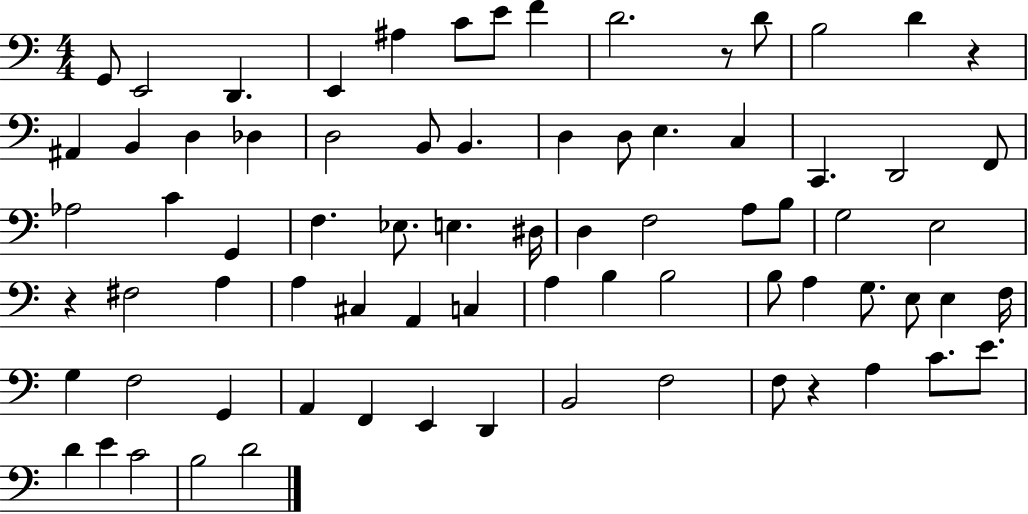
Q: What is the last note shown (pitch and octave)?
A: D4